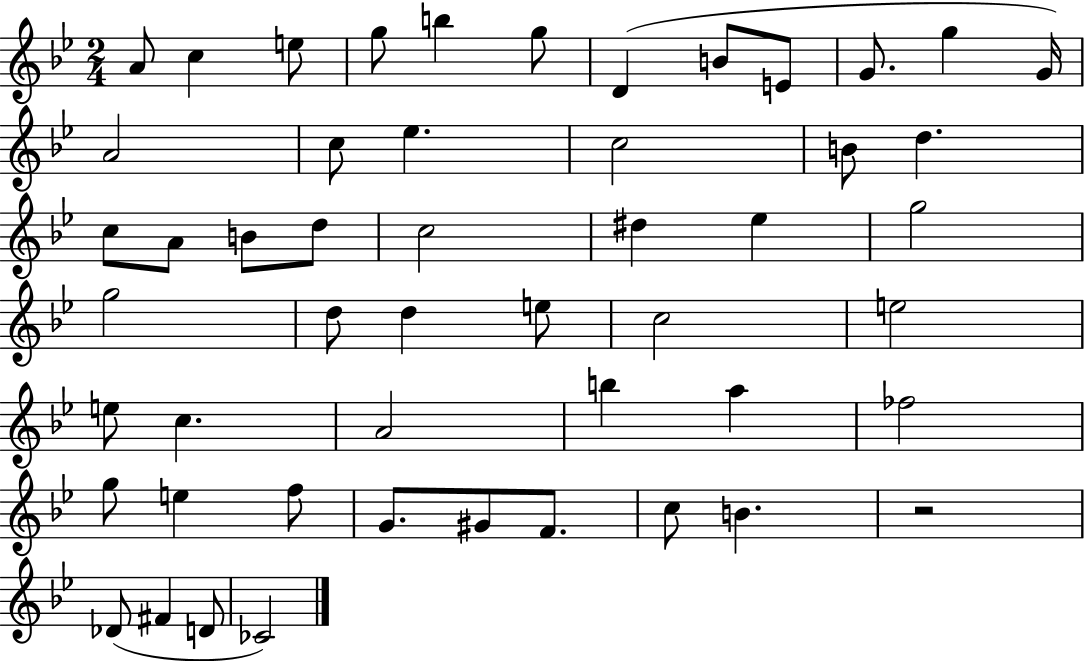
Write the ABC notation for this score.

X:1
T:
M:2/4
L:1/8
K:Bb
A c2 =e | g =b2 g | (D2 =B =E | G3/2 g2 G/2) |
A4 | c e3 | c4 | =B d3 |
c A =B d | c4 | ^d2 e2 | g4 |
g4 | d d2 =e | c4 | =e4 |
=e c3 | A4 | =b2 a2 | _f4 |
g =e2 f | G3/2 ^G F3/2 | c =B3 | z4 |
(_D ^F2 =D | _C4) |]